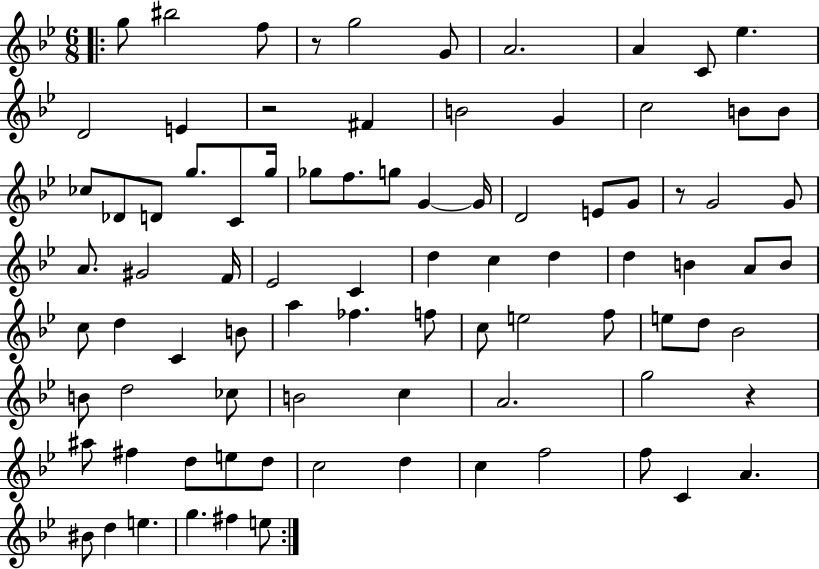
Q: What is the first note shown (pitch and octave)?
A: G5